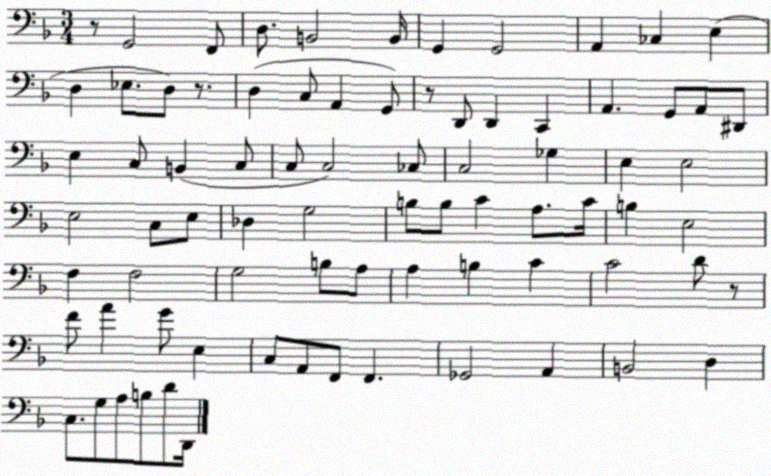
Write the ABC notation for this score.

X:1
T:
M:3/4
L:1/8
K:F clef=bass
z G,,4 F,, | D,3/2 =B,,4 =B,,/2 | G,,2 G,,4 | A,,2 _C,2 (E,2 |
D,2 _E,3/2 D,) z3/2 | (D,2 C, A,,2 G,,) | z D,, D,,2 C,,2 | A,,3 G,, A,, ^D,, |
E,2 C, (=B,,2 C, | C, C,4) _C, | C,4 _G,2 | E,2 E,4 |
E,4 C, E, | _D,2 G,4 | =B, =B, C2 A,3/2 C/2 | =B,2 E,4 |
F,2 F,4 | G,4 =B, A, | A,2 =B,2 C2 | C4 D z |
F A2 G E,2 | C, A,, F,, F,,3 | _G,,4 A,,2 | =B,,4 D,2 |
C,3/2 G, A, =B, D D,,/2 |]